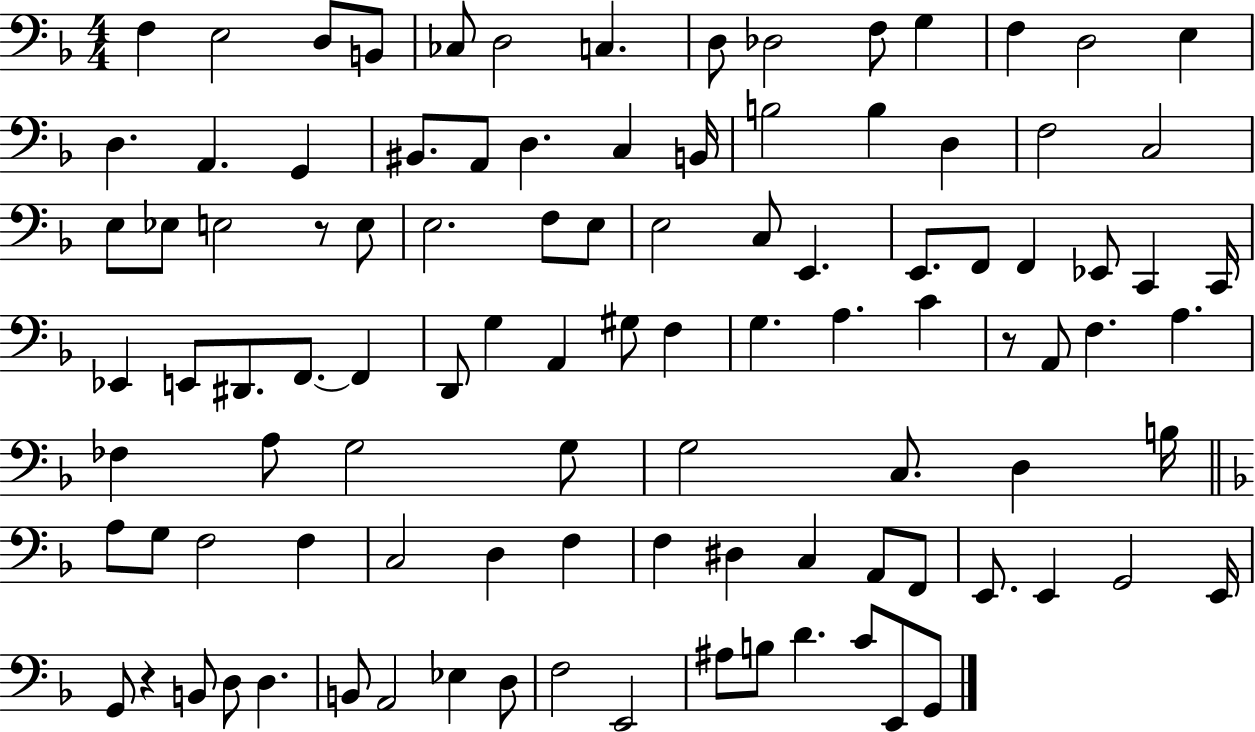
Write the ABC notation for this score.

X:1
T:
M:4/4
L:1/8
K:F clef=bass
F,2 E,4 D, =B,, | _C, D,4 =C,3 | D, _D,4 F, G,2 | F,2 D,4 E,2 |
D,3 A,,3 G,,2 | ^B,,3/2 A,, D,3 C,2 =B,,/2 | =B,4 =B,2 D,2 | F,4 C,4 |
E, _E, =E,4 z =E, | E,6 F, E, | E,4 C, E,,3 | E,,3/2 F,, F,,2 _E,, C,,2 C,,/2 |
_E,,2 =E,, ^D,,3/2 F,,3/2- F,,2 | D,, G,2 A,,2 ^G, F,2 | G,3 A,3 C2 | z A,, F,3 A,3 |
_F,2 A, G,4 G, | G,4 C,3/2 D,2 =B,/2 ||
K:Dm clef=bass
A, G, F,4 F,2 | C,4 D,2 F,2 | F,2 ^D,2 C,2 A,, F,, | E,,3/2 E,,2 G,,4 E,,/2 |
G,, z2 =B,, D, D,3 | =B,, A,,4 _E,2 D, | F,4 E,,4 | ^A, =B, D3 C E,, G,, |]